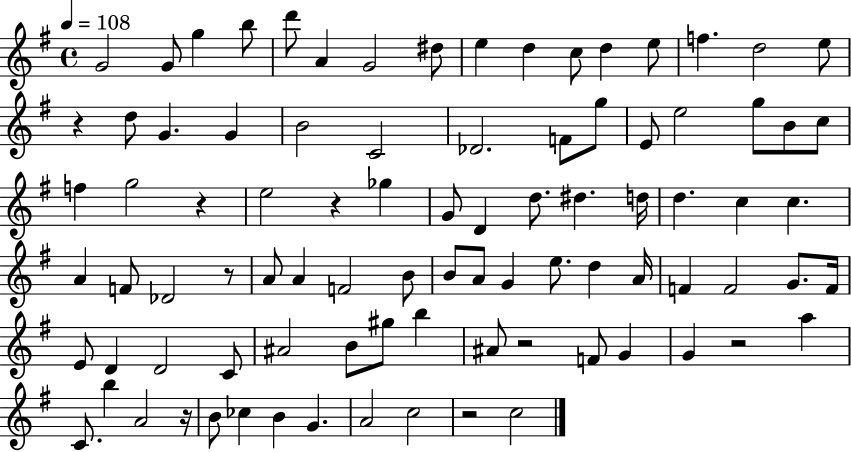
G4/h G4/e G5/q B5/e D6/e A4/q G4/h D#5/e E5/q D5/q C5/e D5/q E5/e F5/q. D5/h E5/e R/q D5/e G4/q. G4/q B4/h C4/h Db4/h. F4/e G5/e E4/e E5/h G5/e B4/e C5/e F5/q G5/h R/q E5/h R/q Gb5/q G4/e D4/q D5/e. D#5/q. D5/s D5/q. C5/q C5/q. A4/q F4/e Db4/h R/e A4/e A4/q F4/h B4/e B4/e A4/e G4/q E5/e. D5/q A4/s F4/q F4/h G4/e. F4/s E4/e D4/q D4/h C4/e A#4/h B4/e G#5/e B5/q A#4/e R/h F4/e G4/q G4/q R/h A5/q C4/e. B5/q A4/h R/s B4/e Cb5/q B4/q G4/q. A4/h C5/h R/h C5/h